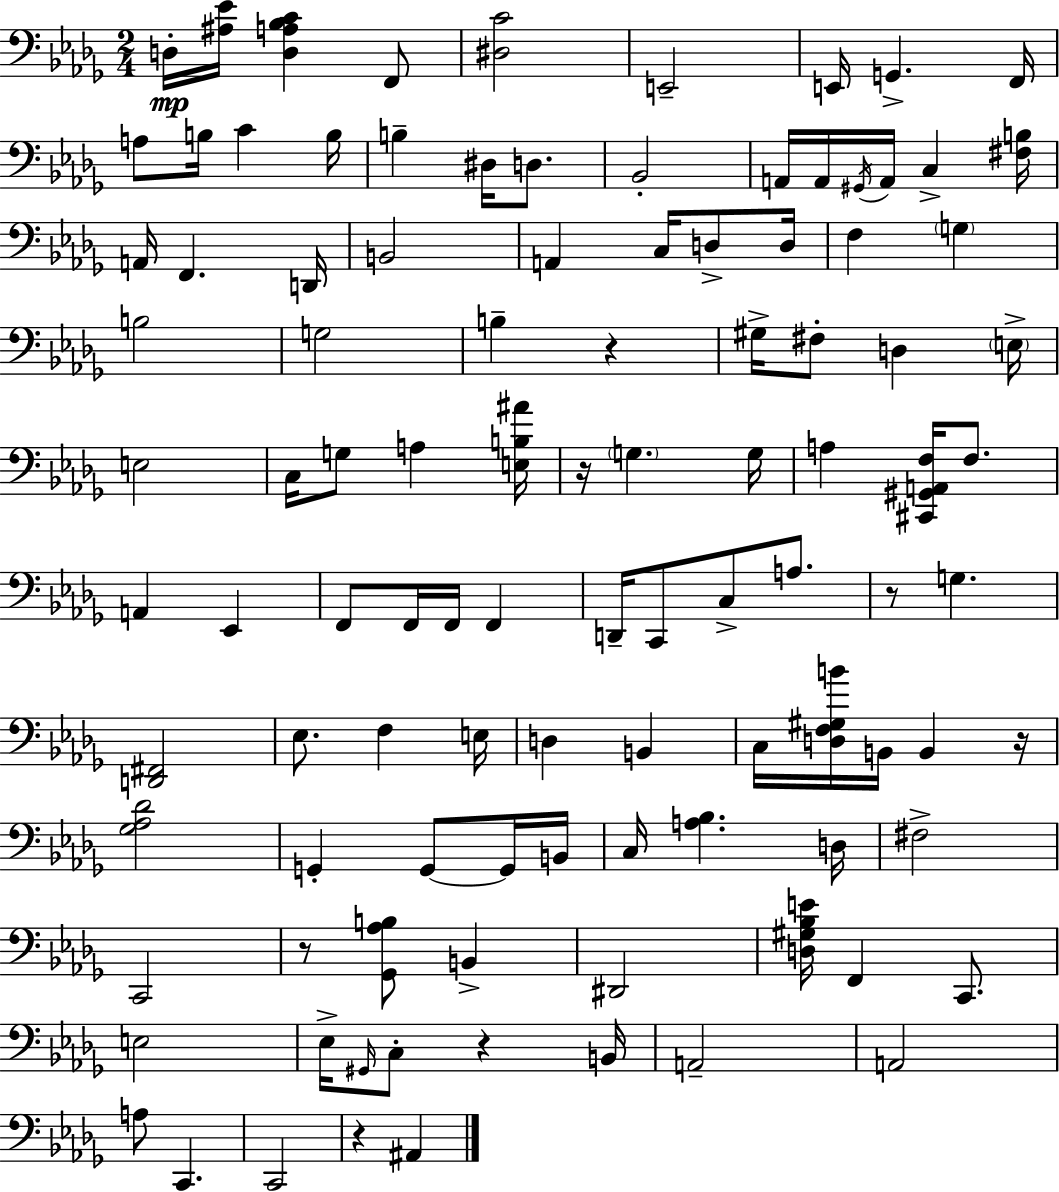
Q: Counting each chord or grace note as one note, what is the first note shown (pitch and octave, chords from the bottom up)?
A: D3